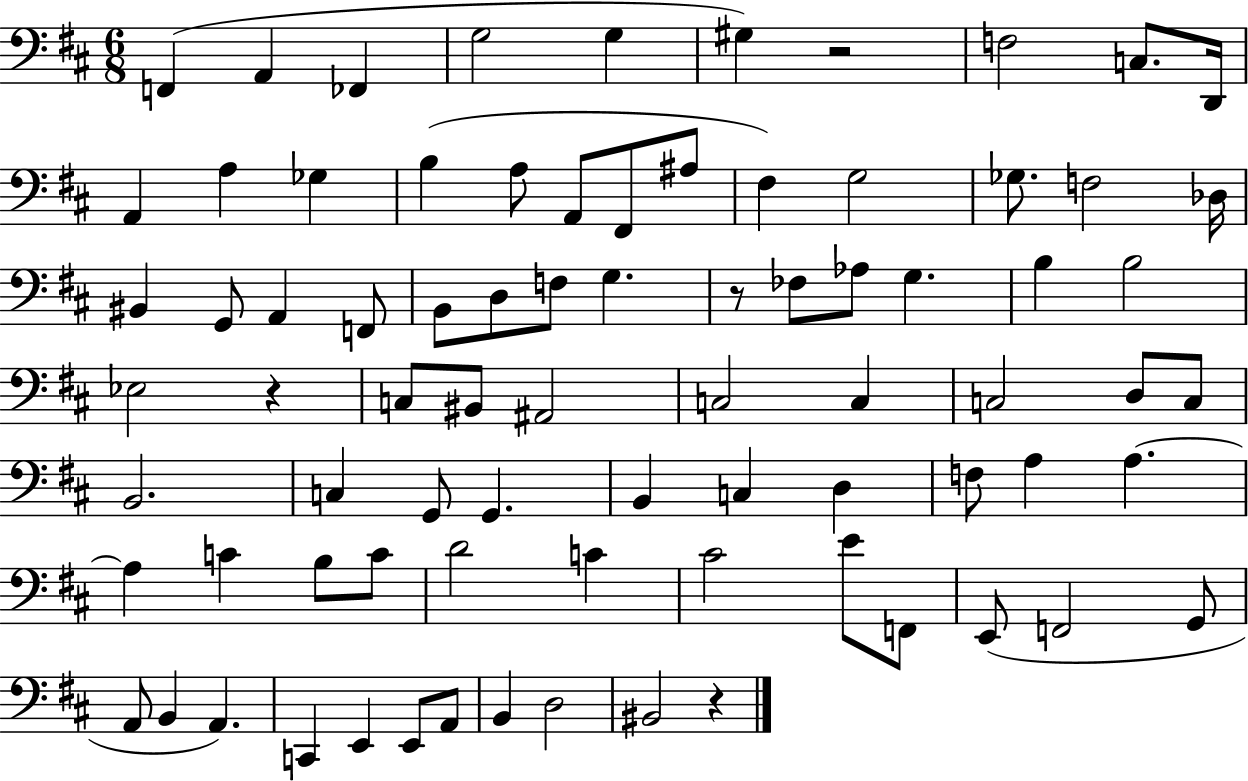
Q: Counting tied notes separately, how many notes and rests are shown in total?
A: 80